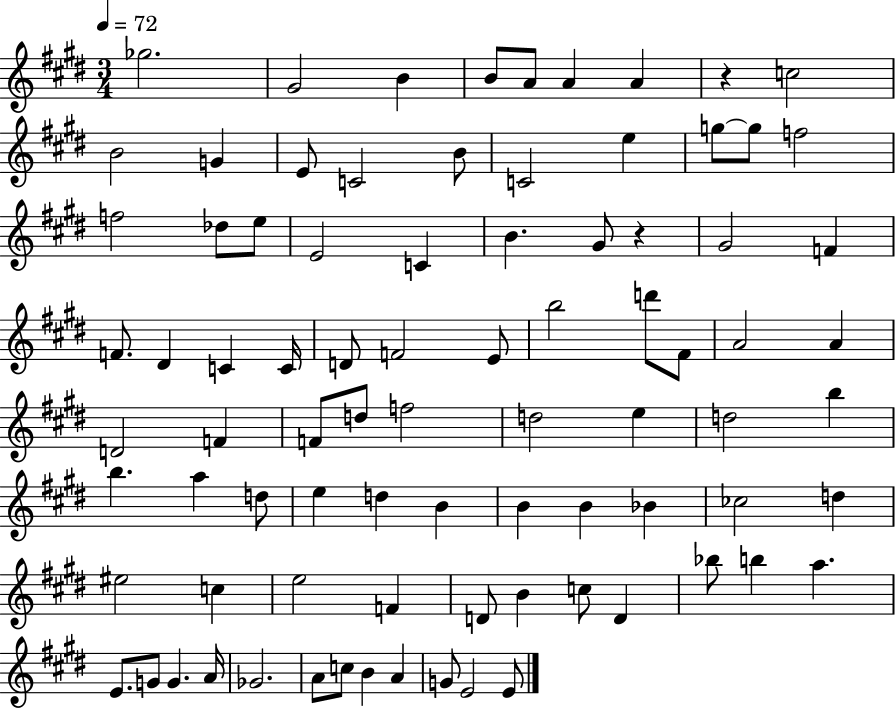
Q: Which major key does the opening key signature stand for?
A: E major